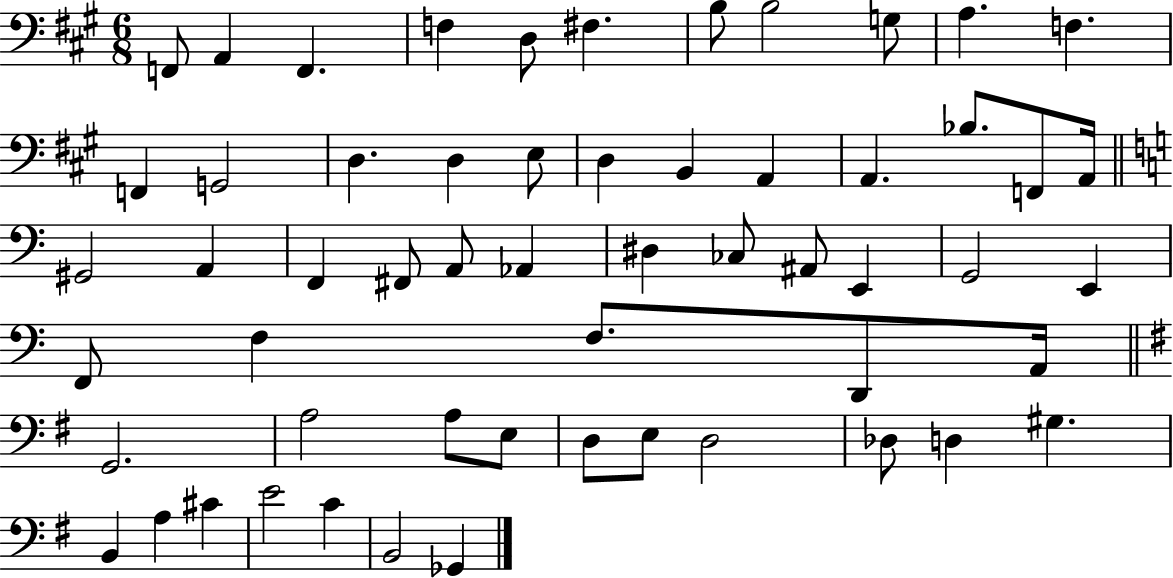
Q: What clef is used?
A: bass